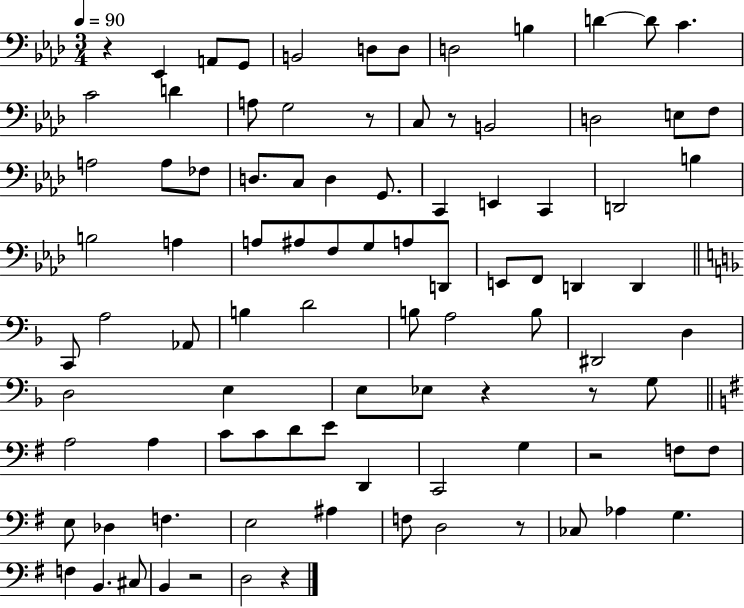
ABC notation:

X:1
T:
M:3/4
L:1/8
Q:1/4=90
K:Ab clef=bass
z2 E,,2 =A,, G,, | =B,,4 =D, =D, | =D,4 =B,2 | =D2- =D C3 |
C4 =D2 | =A, G,4 z | C, z =B,,4 | =D,4 =E, F, |
=A,4 =A, _F, | =D,3/2 C, =D,2 G,,3/2 | C,,2 =E,,2 C,,2 | =D,,4 =B,2 |
=B,4 =A,2 | =A, ^A, F, G, =A, =D,, | =E,, F,, =D,,2 =D,,2 ||
K:F clef=bass
C,, A,4 _A,, | =B,2 D4 | =B, A,4 =B, | ^D,,4 =D,2 |
D,4 E,2 | E, _E, z2 z G, ||
K:Em clef=bass
A,4 A,2 | C C D E D,,2 | C,,4 G,2 | z4 =F, =F, |
E, _D,2 =F,3 | E,4 ^A,2 | =F, D,4 z | _C, _A,2 G,3 |
=F,2 B,,3 ^C, | B,,2 z4 | D,4 z2 |]